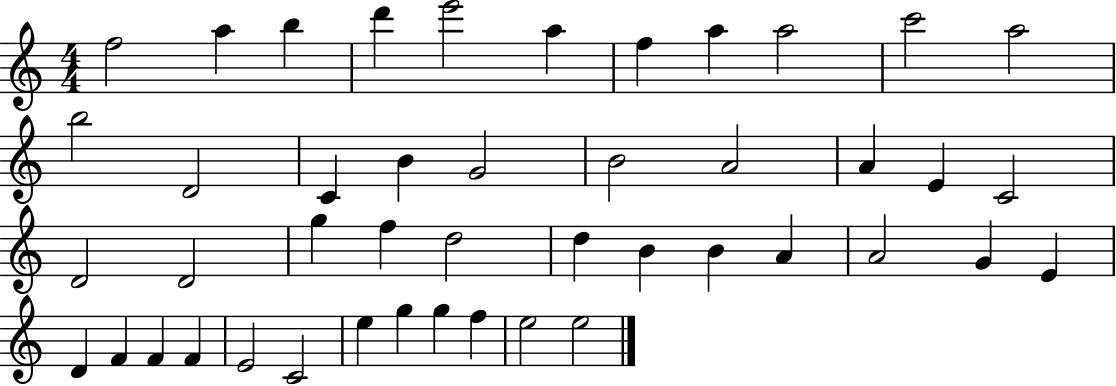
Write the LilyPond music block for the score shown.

{
  \clef treble
  \numericTimeSignature
  \time 4/4
  \key c \major
  f''2 a''4 b''4 | d'''4 e'''2 a''4 | f''4 a''4 a''2 | c'''2 a''2 | \break b''2 d'2 | c'4 b'4 g'2 | b'2 a'2 | a'4 e'4 c'2 | \break d'2 d'2 | g''4 f''4 d''2 | d''4 b'4 b'4 a'4 | a'2 g'4 e'4 | \break d'4 f'4 f'4 f'4 | e'2 c'2 | e''4 g''4 g''4 f''4 | e''2 e''2 | \break \bar "|."
}